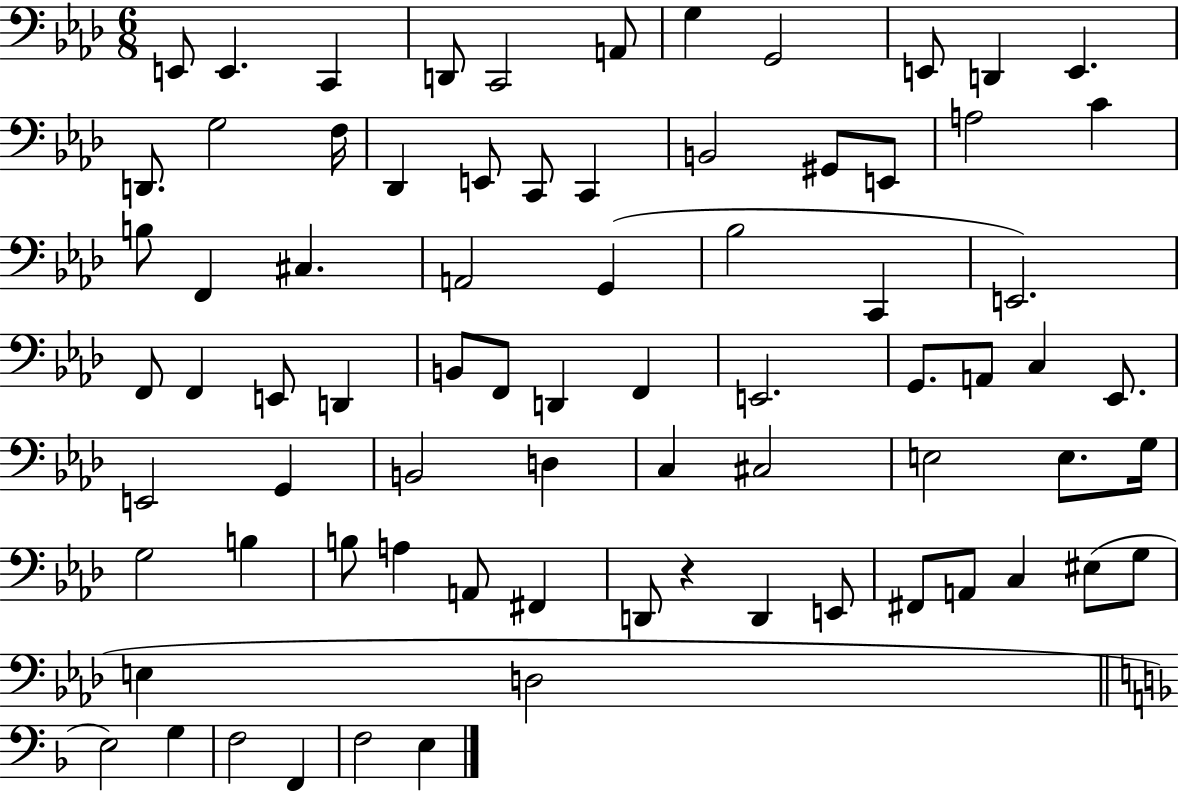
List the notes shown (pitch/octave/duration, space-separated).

E2/e E2/q. C2/q D2/e C2/h A2/e G3/q G2/h E2/e D2/q E2/q. D2/e. G3/h F3/s Db2/q E2/e C2/e C2/q B2/h G#2/e E2/e A3/h C4/q B3/e F2/q C#3/q. A2/h G2/q Bb3/h C2/q E2/h. F2/e F2/q E2/e D2/q B2/e F2/e D2/q F2/q E2/h. G2/e. A2/e C3/q Eb2/e. E2/h G2/q B2/h D3/q C3/q C#3/h E3/h E3/e. G3/s G3/h B3/q B3/e A3/q A2/e F#2/q D2/e R/q D2/q E2/e F#2/e A2/e C3/q E#3/e G3/e E3/q D3/h E3/h G3/q F3/h F2/q F3/h E3/q